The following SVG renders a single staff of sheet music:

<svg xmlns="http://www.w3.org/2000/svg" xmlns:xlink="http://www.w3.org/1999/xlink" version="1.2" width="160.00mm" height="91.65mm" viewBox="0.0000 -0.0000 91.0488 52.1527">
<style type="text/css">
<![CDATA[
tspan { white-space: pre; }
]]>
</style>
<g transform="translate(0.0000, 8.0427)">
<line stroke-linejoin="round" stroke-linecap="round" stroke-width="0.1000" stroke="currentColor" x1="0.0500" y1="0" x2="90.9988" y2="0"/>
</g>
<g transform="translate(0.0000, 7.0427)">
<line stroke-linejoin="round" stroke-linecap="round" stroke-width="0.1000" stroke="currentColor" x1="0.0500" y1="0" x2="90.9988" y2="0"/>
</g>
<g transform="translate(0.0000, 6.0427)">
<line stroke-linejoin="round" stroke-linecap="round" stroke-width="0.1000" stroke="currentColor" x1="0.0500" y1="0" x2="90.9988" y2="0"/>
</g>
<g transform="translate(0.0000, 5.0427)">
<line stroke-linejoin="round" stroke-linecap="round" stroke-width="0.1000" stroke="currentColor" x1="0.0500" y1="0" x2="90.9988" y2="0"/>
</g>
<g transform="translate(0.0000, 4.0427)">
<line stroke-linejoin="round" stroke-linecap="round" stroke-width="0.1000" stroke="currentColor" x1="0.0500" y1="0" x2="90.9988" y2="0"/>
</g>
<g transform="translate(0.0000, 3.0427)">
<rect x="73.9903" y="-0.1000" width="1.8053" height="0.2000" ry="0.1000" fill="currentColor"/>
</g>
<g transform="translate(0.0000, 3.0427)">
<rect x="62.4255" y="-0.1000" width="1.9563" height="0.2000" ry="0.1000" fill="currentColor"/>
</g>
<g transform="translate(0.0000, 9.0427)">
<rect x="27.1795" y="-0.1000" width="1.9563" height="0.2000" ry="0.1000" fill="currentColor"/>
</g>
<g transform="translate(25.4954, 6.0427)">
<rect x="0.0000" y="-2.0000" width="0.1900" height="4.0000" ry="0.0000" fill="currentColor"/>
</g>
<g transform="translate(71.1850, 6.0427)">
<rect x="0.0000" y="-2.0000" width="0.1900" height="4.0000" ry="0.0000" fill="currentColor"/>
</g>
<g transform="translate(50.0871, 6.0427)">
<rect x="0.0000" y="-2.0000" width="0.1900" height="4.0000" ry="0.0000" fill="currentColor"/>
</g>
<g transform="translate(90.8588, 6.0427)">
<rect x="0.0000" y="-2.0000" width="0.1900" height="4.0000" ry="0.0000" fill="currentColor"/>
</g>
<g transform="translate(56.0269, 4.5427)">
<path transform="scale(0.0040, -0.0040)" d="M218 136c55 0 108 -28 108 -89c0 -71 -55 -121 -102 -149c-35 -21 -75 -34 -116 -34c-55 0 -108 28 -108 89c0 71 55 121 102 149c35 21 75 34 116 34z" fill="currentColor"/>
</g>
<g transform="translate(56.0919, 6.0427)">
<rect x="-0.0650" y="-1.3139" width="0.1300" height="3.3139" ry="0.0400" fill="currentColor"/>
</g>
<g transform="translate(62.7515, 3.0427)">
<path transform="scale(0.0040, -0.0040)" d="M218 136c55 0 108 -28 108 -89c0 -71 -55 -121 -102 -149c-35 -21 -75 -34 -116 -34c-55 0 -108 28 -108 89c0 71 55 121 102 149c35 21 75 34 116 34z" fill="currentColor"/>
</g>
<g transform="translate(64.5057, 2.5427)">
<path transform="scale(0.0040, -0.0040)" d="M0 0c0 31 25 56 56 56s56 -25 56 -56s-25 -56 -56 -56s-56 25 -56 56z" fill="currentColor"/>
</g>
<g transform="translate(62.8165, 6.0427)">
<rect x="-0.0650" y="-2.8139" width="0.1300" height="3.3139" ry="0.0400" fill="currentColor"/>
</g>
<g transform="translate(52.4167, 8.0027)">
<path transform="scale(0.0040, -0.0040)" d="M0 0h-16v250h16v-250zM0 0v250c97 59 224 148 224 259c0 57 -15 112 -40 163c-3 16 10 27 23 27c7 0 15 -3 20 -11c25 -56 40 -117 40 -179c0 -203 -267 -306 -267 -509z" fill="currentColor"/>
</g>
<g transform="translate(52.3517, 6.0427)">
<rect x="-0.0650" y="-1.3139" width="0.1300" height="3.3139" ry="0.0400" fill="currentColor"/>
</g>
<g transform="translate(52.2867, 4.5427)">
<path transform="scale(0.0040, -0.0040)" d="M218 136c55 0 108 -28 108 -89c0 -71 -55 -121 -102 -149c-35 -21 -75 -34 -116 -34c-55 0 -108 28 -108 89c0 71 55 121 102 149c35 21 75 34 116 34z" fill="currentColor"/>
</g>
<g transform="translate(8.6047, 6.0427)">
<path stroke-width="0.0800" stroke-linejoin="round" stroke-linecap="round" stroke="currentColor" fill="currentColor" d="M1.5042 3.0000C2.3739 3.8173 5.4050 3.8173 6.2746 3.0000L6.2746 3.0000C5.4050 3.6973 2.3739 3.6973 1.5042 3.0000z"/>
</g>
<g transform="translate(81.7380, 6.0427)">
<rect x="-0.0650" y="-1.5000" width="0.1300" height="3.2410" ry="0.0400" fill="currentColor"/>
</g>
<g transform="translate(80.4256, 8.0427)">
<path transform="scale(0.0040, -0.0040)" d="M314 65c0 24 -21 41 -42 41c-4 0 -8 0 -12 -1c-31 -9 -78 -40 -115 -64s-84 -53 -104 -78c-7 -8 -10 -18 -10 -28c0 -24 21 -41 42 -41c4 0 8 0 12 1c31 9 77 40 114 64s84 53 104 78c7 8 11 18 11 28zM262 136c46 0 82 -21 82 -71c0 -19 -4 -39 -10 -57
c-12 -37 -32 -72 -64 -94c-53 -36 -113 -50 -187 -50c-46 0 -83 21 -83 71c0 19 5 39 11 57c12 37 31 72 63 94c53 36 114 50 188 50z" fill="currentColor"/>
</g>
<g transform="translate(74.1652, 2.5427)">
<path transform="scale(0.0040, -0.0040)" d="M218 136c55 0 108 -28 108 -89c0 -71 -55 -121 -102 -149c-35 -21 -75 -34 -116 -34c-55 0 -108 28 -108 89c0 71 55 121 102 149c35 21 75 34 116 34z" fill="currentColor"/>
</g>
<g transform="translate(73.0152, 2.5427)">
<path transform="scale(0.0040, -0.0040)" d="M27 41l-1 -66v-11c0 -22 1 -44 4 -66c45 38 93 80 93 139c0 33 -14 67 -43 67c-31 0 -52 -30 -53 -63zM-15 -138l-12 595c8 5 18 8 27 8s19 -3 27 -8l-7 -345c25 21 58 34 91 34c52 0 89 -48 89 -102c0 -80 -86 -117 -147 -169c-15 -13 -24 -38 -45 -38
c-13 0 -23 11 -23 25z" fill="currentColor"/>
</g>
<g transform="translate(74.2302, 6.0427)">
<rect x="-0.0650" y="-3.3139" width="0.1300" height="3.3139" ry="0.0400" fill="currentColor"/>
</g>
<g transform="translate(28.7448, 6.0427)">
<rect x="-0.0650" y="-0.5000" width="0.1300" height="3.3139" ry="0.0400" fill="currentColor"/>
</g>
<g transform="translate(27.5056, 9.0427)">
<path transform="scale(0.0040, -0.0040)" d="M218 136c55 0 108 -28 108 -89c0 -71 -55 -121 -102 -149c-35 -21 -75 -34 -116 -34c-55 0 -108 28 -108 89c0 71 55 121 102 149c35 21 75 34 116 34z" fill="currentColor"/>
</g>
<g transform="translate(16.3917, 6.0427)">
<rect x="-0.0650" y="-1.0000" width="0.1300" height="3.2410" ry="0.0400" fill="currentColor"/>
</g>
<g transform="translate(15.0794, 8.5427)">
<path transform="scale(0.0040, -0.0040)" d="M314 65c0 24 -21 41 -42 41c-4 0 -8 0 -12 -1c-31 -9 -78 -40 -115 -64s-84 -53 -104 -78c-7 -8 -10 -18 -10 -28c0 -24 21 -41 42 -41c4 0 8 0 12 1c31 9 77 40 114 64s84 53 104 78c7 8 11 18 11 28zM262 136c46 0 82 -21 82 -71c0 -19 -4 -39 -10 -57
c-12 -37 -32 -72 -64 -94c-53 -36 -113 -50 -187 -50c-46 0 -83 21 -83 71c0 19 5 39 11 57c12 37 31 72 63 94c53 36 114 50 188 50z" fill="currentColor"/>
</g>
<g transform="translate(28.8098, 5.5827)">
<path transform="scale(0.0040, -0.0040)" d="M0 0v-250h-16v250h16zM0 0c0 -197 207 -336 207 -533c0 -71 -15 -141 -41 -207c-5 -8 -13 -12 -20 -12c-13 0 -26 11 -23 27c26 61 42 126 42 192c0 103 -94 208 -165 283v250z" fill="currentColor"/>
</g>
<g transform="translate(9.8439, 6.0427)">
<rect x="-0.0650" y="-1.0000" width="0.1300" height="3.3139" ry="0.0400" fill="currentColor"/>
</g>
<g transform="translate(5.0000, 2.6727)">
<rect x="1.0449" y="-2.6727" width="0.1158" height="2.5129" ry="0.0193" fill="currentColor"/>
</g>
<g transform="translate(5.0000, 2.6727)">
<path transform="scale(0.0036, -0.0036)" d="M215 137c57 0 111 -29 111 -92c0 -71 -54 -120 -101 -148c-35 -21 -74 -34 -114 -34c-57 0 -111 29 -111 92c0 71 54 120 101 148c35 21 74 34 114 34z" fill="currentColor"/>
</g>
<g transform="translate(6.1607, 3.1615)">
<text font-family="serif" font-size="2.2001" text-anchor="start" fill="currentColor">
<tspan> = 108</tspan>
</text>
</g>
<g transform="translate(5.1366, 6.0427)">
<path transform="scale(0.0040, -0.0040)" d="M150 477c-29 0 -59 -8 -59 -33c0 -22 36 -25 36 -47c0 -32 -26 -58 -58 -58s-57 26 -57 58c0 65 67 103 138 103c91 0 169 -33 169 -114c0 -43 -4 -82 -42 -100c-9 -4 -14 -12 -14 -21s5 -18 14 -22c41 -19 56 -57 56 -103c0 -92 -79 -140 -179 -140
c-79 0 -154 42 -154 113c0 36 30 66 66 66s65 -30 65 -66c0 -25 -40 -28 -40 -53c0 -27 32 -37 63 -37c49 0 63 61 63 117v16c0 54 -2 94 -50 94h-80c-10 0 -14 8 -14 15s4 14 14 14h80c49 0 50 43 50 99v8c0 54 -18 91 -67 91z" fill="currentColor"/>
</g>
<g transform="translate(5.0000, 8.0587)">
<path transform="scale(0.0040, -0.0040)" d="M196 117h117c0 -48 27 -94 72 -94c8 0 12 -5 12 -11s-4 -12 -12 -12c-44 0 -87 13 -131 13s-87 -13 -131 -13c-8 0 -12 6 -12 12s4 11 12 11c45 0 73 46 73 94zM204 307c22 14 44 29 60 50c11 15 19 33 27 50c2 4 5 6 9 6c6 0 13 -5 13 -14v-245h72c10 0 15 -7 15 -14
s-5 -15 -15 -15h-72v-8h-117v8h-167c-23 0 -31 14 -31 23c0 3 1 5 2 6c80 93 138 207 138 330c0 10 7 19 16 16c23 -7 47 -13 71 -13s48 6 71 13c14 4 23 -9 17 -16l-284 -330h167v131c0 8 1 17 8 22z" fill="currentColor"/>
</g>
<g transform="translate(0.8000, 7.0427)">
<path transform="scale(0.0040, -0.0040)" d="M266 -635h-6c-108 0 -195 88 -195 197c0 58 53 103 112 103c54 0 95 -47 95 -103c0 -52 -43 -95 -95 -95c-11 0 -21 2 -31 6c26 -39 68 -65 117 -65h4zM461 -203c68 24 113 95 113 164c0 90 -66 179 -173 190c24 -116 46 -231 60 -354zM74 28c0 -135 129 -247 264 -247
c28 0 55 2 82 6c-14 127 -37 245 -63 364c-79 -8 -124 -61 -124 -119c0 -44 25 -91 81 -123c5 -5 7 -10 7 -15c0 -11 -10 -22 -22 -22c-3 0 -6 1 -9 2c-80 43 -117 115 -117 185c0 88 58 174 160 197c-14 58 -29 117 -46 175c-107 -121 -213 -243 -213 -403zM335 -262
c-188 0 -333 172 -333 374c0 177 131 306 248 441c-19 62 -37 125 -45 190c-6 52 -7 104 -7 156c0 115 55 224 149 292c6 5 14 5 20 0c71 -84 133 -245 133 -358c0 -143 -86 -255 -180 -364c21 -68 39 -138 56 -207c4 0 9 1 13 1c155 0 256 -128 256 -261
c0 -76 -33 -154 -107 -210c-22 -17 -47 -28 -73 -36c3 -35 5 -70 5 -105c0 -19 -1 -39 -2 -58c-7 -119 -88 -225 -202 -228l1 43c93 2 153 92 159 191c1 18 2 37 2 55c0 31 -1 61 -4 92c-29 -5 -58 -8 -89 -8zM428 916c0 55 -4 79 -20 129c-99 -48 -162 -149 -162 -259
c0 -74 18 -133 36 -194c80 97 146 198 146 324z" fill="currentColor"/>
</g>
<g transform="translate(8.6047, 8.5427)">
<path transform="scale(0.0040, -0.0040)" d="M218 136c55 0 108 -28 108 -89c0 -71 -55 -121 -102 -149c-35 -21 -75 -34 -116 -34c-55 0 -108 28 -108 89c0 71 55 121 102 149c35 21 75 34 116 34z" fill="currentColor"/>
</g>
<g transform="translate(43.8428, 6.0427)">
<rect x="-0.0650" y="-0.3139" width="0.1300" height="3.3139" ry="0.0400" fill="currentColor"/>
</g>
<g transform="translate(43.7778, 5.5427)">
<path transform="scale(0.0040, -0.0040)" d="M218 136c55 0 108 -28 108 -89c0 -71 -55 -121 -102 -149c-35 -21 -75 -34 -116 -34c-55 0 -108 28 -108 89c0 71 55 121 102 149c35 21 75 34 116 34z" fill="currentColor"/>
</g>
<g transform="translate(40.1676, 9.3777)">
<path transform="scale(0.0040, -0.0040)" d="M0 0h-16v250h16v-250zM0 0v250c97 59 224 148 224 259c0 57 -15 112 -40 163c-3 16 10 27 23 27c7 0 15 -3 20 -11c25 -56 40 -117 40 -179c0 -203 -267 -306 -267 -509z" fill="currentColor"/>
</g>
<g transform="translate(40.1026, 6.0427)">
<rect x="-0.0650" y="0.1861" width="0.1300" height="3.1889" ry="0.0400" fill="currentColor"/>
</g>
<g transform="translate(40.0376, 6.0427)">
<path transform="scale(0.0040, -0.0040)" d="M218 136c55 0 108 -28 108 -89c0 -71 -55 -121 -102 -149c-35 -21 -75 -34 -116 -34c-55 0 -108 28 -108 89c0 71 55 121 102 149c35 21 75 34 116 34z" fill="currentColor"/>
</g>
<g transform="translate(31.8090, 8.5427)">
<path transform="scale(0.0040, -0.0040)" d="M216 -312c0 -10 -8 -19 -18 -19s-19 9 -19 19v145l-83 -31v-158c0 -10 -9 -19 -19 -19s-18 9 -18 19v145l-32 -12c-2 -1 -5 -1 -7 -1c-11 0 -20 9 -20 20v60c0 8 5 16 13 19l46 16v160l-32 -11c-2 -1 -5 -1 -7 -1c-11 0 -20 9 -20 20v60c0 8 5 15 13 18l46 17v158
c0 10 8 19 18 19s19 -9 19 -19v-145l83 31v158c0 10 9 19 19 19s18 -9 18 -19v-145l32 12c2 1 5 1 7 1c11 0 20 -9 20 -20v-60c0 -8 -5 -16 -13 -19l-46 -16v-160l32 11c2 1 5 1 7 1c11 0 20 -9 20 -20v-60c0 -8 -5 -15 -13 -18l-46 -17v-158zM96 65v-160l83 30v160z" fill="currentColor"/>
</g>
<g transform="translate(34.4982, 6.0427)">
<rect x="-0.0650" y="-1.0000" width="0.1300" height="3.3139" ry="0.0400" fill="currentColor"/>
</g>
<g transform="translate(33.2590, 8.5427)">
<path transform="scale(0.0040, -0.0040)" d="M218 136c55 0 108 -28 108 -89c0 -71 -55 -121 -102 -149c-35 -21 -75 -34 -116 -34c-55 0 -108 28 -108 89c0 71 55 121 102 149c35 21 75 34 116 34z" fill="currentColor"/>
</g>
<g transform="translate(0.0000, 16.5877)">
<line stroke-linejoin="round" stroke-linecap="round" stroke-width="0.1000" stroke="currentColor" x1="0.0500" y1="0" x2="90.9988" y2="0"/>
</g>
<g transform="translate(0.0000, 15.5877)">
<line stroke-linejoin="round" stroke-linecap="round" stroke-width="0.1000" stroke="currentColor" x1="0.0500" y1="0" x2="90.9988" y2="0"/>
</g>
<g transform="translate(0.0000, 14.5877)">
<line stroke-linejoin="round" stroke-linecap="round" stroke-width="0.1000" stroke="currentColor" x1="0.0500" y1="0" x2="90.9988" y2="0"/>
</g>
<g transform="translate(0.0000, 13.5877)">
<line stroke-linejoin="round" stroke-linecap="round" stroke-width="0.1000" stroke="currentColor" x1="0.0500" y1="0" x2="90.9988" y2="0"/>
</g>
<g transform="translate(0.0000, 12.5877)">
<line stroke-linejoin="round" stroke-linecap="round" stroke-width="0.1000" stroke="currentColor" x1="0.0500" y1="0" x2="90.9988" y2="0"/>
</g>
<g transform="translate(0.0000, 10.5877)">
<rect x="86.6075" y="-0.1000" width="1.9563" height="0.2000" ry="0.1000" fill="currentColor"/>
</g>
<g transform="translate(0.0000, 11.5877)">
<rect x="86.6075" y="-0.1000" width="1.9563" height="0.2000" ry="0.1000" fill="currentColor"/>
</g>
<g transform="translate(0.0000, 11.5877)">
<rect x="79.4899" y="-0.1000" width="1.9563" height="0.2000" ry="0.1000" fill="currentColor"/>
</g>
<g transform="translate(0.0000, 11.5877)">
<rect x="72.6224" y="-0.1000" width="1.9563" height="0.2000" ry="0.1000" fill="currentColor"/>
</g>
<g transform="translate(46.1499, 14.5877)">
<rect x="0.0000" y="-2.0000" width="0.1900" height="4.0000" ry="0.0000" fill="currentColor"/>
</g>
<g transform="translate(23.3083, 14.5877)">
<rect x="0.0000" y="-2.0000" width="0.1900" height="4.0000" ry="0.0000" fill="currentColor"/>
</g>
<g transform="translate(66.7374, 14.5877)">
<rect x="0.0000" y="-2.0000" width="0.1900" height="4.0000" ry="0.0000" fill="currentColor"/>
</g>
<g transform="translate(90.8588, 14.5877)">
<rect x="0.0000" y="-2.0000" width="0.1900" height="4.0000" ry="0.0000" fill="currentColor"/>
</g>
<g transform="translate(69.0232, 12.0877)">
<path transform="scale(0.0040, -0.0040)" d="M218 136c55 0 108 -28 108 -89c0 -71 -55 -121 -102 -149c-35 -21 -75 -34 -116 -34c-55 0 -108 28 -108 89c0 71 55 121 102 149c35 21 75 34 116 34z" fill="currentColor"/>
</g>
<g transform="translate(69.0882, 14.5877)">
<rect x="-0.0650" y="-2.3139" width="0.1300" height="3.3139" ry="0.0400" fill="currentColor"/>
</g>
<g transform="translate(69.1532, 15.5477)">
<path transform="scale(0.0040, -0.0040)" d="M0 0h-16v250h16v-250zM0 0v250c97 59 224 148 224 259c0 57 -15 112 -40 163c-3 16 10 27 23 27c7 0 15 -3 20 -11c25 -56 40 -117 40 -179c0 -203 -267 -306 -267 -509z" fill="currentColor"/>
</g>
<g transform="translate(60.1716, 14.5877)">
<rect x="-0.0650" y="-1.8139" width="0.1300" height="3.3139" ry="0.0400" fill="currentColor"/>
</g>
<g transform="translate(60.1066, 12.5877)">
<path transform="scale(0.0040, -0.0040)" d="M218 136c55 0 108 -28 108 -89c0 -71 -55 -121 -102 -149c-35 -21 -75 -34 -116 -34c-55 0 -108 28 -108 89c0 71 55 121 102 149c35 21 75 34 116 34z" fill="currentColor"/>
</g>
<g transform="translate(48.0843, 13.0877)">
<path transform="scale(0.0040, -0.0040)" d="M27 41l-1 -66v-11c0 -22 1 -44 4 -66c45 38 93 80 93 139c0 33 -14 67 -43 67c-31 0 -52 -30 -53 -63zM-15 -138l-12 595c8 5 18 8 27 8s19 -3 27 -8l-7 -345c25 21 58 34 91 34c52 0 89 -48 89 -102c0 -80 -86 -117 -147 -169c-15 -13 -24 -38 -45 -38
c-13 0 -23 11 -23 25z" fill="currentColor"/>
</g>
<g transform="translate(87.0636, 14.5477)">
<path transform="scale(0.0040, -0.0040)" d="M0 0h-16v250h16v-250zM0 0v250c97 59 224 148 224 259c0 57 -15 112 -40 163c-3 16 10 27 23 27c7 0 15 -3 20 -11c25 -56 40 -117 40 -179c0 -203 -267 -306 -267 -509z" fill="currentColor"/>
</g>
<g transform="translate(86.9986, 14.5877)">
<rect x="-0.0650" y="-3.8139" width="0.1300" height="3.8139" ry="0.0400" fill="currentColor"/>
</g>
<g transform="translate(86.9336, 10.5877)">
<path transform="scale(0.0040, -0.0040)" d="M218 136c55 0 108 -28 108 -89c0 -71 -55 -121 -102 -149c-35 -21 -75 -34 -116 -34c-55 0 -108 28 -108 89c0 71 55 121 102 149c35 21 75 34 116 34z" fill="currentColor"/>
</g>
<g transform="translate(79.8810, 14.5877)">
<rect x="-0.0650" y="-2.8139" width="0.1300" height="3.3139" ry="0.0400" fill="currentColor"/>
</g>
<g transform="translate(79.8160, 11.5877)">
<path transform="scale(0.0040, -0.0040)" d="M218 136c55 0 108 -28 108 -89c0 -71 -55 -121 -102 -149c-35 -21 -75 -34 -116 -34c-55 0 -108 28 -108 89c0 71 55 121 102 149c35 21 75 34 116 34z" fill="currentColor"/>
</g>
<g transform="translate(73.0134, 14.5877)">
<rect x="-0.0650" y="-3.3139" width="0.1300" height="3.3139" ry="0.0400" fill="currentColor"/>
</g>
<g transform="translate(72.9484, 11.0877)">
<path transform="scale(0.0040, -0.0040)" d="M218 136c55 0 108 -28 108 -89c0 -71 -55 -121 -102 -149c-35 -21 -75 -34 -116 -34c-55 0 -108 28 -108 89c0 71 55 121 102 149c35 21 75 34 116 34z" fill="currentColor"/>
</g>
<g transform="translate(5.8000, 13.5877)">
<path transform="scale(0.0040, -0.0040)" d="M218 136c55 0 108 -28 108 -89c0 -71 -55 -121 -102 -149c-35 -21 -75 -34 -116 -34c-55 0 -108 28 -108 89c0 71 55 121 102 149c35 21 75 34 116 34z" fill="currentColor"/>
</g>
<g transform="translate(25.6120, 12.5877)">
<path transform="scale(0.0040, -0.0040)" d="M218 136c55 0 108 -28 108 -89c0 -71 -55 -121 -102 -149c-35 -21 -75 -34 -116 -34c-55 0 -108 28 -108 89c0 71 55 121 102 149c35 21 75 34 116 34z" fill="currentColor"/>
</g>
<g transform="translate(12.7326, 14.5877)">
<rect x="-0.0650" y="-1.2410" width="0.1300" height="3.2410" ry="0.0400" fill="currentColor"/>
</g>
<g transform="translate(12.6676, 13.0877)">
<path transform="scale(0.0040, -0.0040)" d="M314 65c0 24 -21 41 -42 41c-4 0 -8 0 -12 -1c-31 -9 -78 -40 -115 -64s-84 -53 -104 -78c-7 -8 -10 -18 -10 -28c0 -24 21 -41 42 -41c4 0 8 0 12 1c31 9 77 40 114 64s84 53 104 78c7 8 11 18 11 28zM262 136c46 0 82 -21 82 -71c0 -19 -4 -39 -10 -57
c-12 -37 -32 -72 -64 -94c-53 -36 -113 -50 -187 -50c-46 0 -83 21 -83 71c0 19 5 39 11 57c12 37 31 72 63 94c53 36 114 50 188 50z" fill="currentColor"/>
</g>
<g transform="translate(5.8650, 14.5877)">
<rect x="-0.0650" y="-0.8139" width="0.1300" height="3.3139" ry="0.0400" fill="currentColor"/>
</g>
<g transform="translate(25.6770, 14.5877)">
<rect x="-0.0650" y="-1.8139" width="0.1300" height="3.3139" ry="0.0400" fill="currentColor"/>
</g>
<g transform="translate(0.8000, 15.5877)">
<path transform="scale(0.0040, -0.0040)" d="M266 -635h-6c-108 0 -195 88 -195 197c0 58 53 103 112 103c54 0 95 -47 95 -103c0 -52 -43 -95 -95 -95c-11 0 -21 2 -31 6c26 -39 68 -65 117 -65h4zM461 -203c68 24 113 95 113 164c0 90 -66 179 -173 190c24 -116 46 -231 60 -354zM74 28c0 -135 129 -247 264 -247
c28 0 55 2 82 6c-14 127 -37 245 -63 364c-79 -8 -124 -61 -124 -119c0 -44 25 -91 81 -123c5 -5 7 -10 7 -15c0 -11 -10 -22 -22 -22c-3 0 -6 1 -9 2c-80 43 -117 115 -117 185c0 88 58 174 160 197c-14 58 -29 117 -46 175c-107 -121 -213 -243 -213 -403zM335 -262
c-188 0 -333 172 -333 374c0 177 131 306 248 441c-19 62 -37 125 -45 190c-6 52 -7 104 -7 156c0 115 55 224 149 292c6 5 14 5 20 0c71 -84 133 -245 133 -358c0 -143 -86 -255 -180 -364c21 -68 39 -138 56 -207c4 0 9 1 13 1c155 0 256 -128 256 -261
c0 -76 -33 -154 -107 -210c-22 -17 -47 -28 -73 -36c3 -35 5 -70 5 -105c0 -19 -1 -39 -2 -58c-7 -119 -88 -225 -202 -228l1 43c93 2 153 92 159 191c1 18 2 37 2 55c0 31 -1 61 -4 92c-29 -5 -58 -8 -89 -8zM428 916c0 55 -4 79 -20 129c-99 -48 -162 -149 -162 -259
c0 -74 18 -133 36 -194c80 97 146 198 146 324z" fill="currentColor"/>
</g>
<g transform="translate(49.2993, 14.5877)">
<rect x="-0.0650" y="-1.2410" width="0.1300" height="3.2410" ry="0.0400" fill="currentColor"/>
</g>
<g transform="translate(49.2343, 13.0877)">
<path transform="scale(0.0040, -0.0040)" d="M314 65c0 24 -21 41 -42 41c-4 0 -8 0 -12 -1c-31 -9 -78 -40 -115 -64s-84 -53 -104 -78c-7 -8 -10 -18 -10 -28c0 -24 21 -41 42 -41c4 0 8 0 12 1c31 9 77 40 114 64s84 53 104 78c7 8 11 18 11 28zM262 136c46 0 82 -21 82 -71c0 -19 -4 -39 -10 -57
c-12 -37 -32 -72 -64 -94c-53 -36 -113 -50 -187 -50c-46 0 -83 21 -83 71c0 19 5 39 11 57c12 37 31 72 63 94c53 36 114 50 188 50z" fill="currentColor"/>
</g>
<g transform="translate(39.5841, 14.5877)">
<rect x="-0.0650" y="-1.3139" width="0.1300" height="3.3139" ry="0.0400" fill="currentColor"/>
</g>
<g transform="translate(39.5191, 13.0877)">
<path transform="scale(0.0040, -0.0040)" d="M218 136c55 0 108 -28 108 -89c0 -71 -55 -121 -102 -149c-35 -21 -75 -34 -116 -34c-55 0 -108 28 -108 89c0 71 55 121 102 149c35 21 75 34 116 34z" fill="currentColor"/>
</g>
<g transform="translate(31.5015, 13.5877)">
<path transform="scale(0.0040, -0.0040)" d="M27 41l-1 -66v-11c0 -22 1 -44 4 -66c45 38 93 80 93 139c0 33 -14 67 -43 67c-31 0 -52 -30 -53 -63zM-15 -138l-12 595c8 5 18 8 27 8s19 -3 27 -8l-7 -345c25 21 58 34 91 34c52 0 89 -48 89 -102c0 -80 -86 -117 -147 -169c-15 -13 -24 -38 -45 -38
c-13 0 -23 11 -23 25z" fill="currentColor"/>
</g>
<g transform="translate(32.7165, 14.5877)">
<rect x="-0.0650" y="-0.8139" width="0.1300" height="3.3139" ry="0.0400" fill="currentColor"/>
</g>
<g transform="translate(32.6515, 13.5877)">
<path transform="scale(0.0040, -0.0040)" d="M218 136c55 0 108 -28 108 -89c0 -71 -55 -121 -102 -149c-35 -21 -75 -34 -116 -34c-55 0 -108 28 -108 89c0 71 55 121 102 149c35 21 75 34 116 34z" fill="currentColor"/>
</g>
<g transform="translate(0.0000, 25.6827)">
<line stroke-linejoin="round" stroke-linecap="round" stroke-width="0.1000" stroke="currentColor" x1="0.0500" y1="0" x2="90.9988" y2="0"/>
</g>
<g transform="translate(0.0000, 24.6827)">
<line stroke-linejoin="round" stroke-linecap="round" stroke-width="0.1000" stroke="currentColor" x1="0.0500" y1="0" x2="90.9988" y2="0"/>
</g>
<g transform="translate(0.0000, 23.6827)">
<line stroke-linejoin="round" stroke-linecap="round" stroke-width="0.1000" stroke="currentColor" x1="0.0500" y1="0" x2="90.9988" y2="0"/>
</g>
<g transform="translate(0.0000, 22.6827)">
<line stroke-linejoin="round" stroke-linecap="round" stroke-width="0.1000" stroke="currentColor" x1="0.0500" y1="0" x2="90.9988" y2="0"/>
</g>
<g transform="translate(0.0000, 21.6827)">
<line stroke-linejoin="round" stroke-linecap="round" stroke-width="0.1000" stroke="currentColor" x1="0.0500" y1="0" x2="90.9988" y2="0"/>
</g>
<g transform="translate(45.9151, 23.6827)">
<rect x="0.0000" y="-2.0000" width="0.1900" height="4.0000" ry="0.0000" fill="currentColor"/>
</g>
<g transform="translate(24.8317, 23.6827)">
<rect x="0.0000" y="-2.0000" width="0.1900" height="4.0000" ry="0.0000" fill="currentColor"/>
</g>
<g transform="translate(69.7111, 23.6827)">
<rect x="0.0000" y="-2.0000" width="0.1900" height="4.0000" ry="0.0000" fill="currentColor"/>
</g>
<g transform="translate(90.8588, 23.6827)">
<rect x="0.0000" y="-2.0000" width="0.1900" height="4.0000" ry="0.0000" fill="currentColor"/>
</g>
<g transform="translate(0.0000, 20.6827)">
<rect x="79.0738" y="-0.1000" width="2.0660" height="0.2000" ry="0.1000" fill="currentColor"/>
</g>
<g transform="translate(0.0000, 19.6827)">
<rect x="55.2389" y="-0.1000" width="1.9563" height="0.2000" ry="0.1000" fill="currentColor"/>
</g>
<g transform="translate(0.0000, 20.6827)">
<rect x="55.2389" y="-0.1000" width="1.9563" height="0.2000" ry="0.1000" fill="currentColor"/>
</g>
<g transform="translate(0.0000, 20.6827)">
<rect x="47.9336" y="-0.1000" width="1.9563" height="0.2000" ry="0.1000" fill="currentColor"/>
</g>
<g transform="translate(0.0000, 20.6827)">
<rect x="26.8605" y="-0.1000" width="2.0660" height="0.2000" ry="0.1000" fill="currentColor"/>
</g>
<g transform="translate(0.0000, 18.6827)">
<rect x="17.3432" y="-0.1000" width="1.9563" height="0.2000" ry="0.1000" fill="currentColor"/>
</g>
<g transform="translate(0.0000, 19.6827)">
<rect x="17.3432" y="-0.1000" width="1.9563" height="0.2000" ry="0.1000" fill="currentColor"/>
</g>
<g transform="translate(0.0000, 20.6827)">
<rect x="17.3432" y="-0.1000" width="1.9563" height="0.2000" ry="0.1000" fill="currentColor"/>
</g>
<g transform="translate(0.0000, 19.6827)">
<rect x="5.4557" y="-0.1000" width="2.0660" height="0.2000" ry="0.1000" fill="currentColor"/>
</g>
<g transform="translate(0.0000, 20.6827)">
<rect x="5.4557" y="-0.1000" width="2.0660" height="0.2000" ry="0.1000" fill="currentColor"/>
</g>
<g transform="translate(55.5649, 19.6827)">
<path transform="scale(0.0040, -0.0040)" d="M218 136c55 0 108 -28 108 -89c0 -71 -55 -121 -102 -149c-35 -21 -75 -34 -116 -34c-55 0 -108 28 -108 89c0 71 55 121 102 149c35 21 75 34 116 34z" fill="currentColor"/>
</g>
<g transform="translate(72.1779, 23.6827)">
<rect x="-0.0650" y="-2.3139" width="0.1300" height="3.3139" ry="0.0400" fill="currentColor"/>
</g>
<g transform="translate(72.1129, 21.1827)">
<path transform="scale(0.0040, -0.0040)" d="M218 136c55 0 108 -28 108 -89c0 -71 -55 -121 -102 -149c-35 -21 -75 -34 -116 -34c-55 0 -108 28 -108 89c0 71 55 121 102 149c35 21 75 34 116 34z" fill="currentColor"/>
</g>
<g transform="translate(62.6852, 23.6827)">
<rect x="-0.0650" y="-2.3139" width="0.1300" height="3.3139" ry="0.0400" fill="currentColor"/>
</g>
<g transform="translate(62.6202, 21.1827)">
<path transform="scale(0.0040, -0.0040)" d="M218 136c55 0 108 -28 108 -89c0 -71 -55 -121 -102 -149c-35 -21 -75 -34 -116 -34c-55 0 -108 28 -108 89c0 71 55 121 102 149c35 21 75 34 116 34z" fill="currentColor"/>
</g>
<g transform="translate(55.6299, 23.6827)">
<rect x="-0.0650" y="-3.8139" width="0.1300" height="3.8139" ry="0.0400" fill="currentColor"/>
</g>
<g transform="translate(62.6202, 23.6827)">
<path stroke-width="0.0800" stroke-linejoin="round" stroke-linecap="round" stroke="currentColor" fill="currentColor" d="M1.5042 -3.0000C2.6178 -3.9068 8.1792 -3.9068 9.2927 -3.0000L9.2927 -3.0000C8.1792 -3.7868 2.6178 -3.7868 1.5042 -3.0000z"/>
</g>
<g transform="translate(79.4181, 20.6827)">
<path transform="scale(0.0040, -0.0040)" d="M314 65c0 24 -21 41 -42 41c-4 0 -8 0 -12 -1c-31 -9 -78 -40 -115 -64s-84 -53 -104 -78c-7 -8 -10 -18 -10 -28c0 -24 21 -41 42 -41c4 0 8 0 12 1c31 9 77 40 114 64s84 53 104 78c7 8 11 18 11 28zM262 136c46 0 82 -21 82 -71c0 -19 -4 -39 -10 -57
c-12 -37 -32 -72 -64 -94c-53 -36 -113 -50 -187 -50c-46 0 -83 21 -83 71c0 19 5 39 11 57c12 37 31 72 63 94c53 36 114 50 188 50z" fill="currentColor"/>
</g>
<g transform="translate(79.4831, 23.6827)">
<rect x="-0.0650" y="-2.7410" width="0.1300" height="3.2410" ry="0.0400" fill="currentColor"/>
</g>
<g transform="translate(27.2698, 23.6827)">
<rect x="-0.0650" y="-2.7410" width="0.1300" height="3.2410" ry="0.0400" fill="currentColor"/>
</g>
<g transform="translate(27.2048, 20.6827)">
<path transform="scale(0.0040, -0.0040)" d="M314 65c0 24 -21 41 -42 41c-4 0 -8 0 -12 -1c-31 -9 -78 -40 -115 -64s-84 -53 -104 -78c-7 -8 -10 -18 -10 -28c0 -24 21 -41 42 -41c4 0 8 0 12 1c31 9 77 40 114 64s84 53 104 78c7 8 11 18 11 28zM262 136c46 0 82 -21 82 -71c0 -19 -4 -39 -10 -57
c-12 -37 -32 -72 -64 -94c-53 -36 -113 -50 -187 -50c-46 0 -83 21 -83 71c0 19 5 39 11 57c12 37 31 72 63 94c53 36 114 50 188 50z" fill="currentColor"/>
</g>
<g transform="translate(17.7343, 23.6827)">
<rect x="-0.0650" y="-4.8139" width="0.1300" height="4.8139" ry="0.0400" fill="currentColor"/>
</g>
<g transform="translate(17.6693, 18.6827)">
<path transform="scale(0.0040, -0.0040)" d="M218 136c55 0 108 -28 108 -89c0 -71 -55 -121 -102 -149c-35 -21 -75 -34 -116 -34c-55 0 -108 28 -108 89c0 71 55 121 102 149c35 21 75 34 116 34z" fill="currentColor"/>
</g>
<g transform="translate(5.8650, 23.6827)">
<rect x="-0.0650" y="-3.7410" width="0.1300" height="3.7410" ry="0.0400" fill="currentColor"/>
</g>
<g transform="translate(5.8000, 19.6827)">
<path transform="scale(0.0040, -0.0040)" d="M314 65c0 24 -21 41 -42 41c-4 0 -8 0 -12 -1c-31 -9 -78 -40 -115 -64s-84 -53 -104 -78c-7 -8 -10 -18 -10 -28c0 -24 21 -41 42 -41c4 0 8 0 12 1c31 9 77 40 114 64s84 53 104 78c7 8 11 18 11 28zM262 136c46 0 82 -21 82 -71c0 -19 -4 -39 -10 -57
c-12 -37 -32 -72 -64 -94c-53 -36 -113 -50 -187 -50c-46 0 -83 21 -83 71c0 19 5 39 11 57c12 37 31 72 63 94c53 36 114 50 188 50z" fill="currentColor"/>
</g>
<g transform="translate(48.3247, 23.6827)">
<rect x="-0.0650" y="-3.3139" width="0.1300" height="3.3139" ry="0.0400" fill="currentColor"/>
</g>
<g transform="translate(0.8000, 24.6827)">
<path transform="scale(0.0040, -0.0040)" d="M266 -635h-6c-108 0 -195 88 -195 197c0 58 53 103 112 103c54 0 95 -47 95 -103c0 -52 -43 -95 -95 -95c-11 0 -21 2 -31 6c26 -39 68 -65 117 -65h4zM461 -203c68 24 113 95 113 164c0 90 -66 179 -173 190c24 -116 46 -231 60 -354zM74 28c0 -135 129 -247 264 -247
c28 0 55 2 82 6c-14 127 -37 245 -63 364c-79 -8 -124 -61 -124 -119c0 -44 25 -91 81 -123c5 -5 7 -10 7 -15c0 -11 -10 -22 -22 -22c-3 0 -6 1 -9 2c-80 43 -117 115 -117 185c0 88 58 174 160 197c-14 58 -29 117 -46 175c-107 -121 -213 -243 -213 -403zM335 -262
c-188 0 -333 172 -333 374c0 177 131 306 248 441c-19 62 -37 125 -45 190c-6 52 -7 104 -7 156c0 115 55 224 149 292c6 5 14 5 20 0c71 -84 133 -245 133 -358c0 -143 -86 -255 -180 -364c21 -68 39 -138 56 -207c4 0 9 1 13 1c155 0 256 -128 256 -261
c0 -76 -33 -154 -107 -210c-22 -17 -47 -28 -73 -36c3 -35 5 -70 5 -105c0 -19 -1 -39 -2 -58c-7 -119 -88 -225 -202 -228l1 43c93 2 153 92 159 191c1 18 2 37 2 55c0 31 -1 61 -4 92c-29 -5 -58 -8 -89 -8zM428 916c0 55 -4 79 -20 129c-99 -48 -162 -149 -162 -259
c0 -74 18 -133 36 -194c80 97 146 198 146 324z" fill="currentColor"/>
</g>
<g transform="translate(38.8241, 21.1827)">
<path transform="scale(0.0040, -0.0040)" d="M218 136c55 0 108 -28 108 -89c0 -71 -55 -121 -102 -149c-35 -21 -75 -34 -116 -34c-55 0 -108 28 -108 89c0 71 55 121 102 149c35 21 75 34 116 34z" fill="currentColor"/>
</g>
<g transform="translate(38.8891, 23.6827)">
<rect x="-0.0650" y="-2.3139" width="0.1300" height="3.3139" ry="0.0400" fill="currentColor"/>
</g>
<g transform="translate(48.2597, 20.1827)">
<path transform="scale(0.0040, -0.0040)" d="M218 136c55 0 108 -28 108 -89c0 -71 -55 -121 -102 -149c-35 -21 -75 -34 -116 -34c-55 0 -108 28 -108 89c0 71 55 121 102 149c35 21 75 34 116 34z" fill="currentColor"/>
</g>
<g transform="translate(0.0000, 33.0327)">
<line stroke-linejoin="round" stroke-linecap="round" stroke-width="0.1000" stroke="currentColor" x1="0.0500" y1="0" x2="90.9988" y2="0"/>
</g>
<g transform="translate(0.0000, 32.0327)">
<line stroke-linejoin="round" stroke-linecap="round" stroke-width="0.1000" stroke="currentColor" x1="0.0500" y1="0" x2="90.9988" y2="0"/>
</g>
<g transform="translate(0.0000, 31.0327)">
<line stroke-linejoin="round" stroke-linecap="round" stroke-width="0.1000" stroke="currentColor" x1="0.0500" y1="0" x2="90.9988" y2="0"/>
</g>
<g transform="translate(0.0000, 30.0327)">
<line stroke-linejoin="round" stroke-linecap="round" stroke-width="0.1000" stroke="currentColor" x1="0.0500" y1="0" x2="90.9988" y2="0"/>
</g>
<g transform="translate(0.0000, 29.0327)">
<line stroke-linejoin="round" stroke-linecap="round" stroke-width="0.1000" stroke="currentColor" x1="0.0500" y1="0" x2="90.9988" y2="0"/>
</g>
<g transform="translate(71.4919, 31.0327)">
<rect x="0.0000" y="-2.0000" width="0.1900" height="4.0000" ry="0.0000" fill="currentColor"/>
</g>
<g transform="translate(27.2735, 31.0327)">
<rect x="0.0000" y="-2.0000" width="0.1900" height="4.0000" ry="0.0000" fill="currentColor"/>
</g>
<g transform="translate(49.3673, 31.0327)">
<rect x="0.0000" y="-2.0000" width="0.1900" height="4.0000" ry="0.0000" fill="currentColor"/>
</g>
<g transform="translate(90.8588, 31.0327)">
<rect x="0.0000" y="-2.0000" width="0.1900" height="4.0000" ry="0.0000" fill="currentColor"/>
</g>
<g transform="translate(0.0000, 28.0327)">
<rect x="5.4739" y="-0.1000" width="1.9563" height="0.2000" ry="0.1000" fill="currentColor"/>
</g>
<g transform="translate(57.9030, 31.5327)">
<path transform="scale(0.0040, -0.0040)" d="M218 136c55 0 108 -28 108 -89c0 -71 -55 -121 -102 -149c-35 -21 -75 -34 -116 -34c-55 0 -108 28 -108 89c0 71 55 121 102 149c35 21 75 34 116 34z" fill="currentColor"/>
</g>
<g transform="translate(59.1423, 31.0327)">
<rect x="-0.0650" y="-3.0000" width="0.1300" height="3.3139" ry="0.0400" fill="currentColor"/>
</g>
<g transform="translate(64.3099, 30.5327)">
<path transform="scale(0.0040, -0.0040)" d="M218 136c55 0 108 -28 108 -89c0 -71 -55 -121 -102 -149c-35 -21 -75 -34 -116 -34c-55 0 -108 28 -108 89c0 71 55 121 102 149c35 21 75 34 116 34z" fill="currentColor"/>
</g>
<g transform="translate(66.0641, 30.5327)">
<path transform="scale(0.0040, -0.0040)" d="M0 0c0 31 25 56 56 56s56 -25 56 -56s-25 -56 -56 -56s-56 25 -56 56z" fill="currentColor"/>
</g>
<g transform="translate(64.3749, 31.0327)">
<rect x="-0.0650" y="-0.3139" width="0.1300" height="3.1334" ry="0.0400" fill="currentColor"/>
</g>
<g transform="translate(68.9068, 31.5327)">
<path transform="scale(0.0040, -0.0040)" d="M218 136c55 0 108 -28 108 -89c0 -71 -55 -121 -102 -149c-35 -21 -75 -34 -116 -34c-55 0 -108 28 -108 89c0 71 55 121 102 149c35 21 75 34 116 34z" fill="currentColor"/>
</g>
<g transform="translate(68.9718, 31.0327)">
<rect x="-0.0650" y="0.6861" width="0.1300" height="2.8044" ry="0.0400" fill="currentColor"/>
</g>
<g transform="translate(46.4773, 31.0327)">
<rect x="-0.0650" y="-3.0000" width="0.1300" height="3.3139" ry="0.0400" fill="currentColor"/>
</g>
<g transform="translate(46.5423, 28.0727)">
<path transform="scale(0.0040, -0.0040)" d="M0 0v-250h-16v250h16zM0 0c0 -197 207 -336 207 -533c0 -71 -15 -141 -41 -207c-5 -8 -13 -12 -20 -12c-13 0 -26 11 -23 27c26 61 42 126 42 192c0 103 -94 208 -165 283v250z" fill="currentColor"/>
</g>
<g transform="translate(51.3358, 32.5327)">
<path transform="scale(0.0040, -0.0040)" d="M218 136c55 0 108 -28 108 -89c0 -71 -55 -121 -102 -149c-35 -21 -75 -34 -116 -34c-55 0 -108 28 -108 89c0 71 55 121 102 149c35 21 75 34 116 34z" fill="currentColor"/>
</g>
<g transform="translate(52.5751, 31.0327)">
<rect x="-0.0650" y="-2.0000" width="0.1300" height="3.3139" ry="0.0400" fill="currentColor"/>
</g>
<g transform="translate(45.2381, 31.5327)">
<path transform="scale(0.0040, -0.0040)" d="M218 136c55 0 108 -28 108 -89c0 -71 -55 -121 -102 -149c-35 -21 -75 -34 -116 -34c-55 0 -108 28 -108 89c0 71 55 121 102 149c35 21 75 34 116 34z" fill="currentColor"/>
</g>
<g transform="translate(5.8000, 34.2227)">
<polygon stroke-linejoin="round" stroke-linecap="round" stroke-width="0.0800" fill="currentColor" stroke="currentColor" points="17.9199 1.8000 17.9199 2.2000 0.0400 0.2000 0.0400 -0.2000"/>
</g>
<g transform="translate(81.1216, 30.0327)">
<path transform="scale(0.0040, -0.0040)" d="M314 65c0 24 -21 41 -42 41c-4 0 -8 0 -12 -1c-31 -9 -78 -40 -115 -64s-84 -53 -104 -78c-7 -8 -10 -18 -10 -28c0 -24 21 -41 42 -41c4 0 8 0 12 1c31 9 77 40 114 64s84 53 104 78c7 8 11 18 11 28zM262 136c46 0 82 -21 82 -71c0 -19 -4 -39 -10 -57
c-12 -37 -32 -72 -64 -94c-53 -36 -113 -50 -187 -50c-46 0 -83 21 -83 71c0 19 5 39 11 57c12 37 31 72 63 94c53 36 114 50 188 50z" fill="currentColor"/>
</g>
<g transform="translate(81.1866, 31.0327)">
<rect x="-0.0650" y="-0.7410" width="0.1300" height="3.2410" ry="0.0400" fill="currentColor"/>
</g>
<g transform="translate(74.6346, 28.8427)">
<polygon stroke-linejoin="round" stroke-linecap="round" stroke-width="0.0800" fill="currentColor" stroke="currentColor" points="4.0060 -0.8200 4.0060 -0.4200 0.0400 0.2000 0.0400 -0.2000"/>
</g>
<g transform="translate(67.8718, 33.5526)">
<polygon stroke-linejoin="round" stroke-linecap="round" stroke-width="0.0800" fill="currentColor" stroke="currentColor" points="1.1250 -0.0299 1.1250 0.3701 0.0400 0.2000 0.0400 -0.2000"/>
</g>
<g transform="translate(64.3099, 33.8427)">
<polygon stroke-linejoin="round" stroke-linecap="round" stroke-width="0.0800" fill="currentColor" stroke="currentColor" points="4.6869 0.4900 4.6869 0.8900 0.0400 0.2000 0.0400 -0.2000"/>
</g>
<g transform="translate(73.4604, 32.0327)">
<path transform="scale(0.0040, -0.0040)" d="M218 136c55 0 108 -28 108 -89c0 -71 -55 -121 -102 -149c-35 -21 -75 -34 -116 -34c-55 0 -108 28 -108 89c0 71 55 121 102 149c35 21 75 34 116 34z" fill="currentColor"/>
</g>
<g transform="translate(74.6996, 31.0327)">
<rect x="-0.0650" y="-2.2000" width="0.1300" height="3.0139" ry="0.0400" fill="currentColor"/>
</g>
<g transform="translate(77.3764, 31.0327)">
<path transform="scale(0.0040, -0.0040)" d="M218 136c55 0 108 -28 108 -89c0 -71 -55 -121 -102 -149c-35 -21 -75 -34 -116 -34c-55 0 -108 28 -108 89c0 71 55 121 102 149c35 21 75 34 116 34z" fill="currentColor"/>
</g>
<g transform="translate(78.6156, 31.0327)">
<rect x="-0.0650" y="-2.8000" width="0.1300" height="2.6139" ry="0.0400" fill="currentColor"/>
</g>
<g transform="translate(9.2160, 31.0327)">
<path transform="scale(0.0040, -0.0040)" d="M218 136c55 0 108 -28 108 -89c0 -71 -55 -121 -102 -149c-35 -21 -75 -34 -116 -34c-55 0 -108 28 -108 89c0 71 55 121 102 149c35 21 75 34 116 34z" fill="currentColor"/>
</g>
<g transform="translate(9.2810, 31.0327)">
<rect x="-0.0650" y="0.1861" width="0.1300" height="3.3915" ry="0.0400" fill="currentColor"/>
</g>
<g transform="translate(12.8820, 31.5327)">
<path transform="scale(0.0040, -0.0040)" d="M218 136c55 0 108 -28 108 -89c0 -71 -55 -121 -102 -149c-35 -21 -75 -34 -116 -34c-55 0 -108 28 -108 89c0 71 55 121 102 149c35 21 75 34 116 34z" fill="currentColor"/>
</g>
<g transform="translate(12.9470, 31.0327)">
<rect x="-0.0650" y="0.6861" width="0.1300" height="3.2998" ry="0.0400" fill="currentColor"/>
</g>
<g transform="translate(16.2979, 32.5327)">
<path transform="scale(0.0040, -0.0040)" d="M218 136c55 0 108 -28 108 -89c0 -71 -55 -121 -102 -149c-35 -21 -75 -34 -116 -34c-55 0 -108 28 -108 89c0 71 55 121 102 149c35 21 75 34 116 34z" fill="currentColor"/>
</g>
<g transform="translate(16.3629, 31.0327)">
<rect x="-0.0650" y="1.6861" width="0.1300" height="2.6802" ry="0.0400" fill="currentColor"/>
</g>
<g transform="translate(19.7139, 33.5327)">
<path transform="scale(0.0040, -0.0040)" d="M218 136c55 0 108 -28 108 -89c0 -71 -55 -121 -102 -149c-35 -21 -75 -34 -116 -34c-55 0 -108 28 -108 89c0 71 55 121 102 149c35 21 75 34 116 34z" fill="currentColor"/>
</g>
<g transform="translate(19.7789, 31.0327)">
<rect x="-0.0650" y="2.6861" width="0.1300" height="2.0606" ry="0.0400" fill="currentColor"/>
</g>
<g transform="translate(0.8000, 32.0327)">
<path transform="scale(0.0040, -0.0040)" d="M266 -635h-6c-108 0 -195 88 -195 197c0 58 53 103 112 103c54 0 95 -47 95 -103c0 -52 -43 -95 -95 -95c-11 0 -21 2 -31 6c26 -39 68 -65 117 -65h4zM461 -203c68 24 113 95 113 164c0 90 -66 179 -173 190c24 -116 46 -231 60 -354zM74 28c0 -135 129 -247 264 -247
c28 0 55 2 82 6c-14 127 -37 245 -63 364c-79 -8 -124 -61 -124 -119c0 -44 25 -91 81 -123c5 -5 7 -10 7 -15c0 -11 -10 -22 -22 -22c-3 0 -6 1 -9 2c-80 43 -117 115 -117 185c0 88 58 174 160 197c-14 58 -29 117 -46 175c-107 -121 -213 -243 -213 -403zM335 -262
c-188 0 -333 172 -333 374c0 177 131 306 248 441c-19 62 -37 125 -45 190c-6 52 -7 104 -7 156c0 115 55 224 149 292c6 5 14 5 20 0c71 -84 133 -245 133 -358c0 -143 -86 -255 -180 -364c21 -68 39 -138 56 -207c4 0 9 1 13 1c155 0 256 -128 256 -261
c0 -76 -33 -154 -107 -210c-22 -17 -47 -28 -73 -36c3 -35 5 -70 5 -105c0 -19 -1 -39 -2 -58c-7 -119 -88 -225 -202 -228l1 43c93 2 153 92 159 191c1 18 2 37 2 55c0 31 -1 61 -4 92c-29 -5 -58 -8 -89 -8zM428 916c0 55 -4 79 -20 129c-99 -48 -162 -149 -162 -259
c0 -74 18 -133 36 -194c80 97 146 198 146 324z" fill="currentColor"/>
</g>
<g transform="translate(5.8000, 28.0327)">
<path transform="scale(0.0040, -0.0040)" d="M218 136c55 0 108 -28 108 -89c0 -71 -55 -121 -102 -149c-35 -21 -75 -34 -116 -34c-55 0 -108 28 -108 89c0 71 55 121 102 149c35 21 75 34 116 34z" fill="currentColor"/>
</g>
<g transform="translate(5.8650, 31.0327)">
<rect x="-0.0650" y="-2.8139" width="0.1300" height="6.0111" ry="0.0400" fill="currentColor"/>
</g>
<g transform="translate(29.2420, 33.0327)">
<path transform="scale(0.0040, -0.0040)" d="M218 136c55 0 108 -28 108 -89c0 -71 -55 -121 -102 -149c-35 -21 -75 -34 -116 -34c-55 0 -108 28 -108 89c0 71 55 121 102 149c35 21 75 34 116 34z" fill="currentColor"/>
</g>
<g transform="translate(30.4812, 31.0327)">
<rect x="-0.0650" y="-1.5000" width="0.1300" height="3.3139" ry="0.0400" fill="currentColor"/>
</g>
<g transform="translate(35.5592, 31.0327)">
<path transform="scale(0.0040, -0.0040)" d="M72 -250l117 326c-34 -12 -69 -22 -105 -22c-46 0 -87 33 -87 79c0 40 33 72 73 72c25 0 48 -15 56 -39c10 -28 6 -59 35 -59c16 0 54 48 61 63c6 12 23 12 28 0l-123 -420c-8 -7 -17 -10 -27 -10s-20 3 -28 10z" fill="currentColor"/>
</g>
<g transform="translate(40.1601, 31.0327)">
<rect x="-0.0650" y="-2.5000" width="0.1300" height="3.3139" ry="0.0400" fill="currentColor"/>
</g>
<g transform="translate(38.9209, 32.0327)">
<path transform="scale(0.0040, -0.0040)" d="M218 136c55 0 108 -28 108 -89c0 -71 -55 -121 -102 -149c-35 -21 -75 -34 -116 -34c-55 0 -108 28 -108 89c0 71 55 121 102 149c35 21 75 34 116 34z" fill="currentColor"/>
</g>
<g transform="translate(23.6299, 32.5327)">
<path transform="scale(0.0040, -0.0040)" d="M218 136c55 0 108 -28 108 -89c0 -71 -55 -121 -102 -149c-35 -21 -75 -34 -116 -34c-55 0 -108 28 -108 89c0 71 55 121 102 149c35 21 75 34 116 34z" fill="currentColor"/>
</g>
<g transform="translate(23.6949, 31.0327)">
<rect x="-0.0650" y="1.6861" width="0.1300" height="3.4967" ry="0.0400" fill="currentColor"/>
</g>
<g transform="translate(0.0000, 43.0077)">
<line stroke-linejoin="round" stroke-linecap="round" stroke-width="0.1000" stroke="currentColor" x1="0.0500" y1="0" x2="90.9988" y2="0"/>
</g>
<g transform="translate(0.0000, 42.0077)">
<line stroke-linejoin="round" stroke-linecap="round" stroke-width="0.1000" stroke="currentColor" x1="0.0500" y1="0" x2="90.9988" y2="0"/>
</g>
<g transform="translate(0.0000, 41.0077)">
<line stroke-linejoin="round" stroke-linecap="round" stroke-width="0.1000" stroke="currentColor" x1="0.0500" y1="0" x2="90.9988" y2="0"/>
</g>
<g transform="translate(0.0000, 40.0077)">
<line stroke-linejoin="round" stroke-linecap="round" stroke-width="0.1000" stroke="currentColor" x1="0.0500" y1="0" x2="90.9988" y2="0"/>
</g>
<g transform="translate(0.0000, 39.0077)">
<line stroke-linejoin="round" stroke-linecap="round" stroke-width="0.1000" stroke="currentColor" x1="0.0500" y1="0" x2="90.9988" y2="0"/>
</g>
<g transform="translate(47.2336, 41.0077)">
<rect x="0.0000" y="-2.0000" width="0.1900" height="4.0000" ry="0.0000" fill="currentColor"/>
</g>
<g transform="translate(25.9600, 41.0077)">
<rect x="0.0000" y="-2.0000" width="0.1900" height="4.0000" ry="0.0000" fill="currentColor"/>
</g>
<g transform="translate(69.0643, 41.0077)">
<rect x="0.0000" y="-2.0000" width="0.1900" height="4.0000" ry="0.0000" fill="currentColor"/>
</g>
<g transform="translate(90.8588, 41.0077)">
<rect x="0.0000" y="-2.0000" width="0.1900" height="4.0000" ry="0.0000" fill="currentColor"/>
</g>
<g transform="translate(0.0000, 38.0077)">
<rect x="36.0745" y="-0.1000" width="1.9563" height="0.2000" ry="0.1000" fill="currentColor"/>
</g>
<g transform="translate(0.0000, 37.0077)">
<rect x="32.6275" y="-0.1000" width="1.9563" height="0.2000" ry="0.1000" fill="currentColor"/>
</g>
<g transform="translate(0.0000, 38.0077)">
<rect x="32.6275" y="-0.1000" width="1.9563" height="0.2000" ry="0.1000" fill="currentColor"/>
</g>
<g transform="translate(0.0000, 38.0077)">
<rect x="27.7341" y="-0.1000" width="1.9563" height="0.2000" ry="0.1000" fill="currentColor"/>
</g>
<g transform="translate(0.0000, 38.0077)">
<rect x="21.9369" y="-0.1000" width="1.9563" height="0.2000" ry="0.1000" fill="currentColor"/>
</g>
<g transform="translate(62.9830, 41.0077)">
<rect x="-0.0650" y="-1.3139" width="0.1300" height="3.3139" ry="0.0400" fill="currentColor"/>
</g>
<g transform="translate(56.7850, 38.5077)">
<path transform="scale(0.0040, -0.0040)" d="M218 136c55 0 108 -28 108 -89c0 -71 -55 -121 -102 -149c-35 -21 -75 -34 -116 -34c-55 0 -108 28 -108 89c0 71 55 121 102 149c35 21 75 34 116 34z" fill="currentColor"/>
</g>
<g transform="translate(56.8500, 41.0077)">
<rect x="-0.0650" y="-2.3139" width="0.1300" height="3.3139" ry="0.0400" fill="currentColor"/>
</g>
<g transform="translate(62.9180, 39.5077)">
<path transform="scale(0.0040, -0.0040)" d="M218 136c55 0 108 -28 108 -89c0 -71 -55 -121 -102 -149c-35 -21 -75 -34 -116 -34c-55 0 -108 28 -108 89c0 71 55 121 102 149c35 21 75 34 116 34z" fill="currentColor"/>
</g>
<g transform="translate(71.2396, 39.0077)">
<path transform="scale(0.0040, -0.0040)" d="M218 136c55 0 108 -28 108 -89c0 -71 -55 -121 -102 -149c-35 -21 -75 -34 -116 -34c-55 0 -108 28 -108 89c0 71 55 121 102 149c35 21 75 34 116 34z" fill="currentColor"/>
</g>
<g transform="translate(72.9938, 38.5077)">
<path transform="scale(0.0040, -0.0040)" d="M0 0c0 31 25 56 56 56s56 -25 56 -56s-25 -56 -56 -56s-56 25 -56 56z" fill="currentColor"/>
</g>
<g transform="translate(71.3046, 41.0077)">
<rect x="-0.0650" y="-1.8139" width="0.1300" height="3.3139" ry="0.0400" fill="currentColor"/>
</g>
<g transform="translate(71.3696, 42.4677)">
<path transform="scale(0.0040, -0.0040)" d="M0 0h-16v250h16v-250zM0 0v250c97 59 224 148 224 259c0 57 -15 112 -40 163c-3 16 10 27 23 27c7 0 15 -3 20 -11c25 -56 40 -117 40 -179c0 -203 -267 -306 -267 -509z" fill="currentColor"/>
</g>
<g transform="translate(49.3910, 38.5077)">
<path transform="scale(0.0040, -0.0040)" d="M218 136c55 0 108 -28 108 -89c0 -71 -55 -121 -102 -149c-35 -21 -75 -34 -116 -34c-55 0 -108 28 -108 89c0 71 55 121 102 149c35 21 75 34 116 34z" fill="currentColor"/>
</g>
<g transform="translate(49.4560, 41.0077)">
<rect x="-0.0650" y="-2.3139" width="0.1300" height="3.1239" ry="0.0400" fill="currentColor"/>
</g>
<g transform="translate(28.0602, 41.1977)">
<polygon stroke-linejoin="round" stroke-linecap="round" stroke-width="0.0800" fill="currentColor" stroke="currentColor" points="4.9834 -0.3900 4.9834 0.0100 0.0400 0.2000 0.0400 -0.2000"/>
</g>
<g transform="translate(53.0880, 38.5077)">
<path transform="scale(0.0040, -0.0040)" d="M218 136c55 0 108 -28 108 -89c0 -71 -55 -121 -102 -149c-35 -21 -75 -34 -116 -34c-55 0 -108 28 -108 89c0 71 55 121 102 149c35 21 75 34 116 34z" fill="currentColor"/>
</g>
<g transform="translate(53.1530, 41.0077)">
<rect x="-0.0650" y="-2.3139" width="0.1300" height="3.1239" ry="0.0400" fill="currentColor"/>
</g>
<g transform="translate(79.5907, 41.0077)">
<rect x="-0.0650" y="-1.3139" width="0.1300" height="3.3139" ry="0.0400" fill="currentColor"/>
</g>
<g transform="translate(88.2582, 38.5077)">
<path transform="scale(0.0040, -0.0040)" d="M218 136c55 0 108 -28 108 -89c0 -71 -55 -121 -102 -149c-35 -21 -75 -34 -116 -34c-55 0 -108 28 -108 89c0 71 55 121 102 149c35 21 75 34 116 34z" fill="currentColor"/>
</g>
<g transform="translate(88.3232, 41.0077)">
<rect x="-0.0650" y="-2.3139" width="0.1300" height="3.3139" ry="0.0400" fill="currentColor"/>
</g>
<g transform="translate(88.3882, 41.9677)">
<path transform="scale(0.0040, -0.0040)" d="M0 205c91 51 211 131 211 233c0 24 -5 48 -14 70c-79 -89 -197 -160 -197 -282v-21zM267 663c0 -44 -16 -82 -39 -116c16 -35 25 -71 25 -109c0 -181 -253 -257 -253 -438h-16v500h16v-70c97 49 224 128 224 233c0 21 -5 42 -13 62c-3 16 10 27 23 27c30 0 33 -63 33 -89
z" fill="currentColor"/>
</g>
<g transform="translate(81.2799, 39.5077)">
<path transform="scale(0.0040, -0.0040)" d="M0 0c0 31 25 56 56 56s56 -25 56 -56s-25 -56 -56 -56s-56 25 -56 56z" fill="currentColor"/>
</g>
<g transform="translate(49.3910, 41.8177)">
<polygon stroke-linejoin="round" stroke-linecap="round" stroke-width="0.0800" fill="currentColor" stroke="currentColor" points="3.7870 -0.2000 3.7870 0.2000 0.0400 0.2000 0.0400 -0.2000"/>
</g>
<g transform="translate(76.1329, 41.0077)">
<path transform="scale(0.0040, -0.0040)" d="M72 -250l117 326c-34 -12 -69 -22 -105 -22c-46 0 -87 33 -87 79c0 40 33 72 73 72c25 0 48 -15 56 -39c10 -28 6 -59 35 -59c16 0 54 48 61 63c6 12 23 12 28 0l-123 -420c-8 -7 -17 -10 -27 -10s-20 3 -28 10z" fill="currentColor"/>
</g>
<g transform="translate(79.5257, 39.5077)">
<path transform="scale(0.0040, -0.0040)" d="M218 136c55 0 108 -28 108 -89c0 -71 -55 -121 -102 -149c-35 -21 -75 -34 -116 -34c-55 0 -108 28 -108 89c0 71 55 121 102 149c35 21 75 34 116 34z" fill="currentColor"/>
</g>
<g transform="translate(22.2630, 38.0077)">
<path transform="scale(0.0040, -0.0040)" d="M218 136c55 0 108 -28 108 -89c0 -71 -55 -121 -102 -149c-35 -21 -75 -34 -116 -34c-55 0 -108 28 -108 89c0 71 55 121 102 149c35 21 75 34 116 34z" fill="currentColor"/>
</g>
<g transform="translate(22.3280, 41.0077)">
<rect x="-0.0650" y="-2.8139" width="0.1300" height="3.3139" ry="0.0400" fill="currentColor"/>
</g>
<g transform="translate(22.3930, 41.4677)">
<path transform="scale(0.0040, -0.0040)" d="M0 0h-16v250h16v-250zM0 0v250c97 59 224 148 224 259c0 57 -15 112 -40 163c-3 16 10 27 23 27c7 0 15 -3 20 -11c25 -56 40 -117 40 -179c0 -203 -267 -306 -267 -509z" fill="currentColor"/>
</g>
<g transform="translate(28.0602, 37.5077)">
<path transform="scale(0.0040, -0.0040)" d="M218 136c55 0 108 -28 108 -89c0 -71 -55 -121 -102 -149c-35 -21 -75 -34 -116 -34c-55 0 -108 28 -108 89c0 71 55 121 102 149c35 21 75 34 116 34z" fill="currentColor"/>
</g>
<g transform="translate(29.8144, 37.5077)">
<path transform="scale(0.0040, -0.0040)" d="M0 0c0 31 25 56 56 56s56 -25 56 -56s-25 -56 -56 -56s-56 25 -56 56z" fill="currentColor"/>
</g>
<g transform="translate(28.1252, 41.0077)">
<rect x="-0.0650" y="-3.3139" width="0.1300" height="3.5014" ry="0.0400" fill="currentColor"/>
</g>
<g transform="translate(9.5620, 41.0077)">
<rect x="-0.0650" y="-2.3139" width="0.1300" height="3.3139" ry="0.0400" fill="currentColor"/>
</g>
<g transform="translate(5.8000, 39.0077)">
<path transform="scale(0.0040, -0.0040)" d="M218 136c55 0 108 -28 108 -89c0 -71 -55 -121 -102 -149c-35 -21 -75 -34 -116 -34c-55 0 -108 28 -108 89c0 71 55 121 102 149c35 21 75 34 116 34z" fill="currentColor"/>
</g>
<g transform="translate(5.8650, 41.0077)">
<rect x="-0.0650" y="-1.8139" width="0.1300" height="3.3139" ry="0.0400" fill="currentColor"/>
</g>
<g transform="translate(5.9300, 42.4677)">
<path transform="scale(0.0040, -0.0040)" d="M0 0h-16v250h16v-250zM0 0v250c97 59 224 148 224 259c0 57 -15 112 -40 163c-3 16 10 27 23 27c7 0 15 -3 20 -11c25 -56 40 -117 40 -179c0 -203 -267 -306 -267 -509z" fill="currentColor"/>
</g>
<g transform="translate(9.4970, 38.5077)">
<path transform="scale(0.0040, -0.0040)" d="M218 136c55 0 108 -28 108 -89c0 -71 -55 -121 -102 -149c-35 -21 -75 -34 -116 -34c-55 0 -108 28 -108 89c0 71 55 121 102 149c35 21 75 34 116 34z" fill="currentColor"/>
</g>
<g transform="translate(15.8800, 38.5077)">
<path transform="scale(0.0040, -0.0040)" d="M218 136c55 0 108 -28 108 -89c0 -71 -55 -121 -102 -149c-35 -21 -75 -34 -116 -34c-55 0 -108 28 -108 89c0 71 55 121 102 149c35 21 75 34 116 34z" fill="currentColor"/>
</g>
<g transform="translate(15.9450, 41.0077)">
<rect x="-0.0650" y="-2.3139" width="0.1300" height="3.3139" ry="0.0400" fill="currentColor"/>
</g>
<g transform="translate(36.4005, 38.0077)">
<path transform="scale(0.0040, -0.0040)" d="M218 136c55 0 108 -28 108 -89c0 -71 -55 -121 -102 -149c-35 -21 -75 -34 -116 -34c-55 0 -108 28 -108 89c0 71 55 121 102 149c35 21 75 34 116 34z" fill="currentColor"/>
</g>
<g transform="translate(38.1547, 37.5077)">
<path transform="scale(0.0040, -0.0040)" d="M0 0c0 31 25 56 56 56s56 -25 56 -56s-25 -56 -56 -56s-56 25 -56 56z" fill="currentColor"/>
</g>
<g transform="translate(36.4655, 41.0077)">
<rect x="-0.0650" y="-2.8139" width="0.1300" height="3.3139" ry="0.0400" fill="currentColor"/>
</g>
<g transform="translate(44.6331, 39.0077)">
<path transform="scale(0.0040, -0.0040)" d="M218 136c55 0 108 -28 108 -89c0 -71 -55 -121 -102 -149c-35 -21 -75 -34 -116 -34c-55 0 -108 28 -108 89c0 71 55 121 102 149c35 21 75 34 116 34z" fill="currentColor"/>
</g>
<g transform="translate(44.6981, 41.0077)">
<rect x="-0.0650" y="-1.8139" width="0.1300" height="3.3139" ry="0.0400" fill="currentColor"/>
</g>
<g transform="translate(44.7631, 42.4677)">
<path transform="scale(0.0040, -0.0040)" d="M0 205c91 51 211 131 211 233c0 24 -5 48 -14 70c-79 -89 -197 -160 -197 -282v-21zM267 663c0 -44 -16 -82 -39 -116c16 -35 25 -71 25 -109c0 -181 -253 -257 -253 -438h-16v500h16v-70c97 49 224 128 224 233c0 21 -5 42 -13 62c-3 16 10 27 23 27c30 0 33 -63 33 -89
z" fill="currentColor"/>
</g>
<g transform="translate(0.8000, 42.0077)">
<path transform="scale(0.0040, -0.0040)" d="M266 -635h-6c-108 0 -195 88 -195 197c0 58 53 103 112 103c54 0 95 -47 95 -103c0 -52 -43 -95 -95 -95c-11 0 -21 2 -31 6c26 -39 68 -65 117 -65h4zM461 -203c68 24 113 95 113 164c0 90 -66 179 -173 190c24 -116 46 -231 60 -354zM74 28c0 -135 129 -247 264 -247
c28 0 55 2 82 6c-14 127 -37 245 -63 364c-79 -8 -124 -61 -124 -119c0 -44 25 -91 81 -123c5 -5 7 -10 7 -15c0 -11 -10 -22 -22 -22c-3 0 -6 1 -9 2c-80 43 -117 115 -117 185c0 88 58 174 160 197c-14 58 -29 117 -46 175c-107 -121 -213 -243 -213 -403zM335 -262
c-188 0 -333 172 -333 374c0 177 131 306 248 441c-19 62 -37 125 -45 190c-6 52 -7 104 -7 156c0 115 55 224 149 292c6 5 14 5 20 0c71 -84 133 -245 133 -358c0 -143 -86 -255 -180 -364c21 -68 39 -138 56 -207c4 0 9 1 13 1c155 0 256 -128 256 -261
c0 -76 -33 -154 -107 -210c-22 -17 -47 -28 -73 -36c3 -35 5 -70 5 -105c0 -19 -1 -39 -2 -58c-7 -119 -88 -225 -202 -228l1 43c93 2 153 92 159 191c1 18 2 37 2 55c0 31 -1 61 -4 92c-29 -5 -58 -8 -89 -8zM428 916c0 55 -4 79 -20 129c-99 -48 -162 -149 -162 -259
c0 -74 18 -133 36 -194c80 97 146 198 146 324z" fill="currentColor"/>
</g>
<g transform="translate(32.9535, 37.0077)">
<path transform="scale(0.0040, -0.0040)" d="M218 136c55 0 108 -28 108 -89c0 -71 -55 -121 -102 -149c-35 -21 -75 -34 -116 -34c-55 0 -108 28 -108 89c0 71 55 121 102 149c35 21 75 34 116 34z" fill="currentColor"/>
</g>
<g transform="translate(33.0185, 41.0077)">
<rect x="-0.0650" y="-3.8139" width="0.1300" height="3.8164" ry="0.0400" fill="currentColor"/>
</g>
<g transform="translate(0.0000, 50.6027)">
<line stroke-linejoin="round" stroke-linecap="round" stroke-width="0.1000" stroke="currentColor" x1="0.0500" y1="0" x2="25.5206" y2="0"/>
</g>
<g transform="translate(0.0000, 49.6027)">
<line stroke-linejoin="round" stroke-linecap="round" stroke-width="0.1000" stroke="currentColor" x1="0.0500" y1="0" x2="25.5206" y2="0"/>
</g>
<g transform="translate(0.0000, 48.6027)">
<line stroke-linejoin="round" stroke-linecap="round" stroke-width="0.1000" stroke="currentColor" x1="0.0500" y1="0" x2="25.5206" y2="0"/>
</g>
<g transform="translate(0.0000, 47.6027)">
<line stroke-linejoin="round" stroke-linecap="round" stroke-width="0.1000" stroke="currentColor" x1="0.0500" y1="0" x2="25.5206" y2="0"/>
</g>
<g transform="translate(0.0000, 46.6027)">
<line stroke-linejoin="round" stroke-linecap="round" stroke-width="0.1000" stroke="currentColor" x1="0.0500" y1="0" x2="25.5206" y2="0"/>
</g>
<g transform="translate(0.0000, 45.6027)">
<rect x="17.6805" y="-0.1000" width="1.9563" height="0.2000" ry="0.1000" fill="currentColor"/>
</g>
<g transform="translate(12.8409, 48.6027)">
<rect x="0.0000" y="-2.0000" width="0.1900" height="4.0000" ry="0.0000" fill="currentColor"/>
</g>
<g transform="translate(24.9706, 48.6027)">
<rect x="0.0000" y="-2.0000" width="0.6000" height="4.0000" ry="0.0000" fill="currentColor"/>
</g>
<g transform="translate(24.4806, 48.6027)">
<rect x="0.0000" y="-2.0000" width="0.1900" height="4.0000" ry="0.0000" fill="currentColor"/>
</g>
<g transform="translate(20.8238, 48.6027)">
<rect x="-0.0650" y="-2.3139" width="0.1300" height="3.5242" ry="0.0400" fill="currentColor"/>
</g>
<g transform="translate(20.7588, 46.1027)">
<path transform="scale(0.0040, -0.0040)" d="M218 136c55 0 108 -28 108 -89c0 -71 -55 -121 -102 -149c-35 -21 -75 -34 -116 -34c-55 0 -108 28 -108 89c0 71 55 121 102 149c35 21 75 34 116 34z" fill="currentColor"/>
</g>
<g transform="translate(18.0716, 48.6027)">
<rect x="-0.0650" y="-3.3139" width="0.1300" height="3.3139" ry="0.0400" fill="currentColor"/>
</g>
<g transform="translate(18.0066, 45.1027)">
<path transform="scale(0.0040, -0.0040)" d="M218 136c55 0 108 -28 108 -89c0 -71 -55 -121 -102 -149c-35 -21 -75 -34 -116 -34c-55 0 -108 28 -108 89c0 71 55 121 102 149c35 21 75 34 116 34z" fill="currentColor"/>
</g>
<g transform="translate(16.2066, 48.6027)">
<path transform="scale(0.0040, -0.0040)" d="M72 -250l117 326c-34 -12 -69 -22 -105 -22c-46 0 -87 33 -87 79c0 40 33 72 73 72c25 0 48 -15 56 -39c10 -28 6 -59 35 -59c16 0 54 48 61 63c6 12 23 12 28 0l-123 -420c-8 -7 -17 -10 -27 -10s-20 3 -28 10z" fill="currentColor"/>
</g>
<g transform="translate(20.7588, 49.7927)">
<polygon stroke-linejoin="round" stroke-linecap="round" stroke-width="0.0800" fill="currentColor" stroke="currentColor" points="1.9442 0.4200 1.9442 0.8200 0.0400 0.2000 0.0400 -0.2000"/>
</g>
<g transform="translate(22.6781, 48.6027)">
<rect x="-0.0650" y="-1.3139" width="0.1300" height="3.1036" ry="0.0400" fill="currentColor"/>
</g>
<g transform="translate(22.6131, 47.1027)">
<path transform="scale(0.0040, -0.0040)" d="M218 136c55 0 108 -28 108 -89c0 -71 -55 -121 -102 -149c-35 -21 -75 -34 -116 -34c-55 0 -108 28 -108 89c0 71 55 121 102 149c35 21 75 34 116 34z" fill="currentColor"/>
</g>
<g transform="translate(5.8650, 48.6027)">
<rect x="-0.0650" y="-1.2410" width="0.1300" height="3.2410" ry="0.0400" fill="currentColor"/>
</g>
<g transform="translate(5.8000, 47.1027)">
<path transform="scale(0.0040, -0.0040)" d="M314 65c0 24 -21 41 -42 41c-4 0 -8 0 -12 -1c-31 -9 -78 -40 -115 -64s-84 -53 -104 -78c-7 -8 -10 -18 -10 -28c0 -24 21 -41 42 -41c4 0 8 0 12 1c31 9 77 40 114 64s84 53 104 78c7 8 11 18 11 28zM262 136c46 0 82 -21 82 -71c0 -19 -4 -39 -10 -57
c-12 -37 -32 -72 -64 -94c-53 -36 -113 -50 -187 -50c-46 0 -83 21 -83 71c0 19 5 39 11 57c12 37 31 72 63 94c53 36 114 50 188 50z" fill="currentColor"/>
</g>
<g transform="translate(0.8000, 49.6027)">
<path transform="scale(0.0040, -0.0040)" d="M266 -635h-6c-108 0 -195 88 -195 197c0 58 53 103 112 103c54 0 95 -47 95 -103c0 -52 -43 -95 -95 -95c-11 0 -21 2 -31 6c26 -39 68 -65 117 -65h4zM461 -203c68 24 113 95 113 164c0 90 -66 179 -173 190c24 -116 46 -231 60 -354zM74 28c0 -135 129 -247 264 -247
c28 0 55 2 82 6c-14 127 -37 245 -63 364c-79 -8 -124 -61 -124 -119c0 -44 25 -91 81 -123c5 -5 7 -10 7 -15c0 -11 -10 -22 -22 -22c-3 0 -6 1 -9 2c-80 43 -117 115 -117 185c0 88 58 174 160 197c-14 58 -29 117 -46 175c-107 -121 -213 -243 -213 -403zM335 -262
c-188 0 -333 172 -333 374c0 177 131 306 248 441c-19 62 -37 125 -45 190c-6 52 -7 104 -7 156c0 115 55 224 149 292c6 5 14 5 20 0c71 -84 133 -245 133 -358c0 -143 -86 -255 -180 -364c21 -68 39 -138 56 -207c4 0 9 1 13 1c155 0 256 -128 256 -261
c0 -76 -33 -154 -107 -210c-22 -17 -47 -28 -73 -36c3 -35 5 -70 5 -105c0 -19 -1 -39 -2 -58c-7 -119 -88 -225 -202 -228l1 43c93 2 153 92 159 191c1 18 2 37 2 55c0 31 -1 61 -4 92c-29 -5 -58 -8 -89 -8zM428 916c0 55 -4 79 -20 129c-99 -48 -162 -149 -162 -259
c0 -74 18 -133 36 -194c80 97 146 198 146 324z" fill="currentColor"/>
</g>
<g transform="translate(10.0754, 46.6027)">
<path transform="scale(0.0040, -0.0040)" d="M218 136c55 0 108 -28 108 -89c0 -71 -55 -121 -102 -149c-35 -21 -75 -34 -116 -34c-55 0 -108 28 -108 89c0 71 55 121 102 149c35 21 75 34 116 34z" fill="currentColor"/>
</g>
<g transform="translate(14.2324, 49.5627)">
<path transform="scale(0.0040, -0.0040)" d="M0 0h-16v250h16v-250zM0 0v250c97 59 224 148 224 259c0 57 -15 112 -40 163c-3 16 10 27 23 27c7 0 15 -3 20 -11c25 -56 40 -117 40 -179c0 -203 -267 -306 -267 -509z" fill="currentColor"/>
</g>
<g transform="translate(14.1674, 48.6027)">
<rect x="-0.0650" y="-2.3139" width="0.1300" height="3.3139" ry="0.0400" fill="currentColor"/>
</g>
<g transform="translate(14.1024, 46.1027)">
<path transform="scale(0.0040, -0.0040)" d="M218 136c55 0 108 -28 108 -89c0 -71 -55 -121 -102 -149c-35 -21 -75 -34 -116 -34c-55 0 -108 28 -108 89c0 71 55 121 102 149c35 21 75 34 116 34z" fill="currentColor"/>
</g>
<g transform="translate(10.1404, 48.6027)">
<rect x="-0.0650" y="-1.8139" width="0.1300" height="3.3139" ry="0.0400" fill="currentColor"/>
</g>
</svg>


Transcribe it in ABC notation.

X:1
T:
M:3/4
L:1/8
Q:1/4=108
K:C
D2- D4 | C ^D2 B c2 | e e2 a3 | _b2 E4 |
d2 e4 | f2 _d2 e2 | _e4 f2 | g b2 a2 c' |
c'4 e'2 | a4 g2 | b2 c'2 g2- | g2 a4 |
a B A F D F | E2 z G2 A | F2 A2 c3/2 A/2 | G B d4 |
f g2 g2 a | b3/2 c' a3 f/2 | g g g2 e2 | f3/2 z e3 g/2 |
e4 f2 | g z b2 g e |]